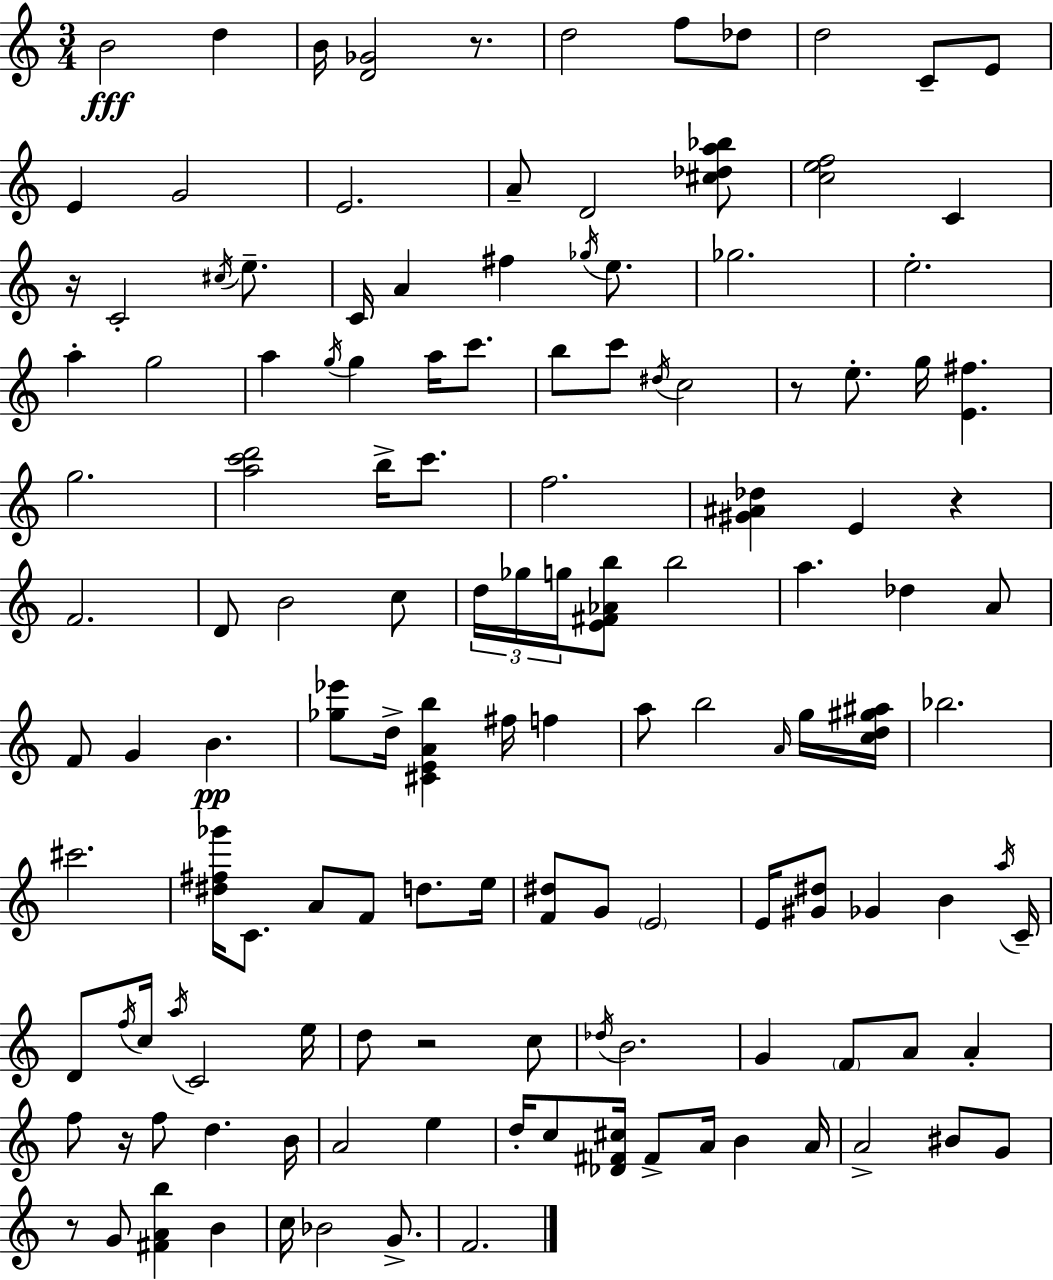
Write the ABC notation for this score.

X:1
T:
M:3/4
L:1/8
K:Am
!fff!B4 d2 | B/2 [D_G]4 z3/2 | d4 f _d | d4 !tenuto!C E |
E2 G4 | E6 | !tenuto!A D4 [^c_da_b] | [cef]4 C2 |
z/2 .C4 {/^c/2} !tenuto!e3/2 | C/2 A2 ^f2 {/_g/2} e3/2 | _g6 | .e6 |
.a2 g4 | a2 {/g/2} g2 a/2 c'3/2 | b c' {/^d/2} c4 | z .e3/2 g/2 [E^f]3 |
g6 | [ac'd']4 !accent!b/2 c'3/2 | f6 | [^G^A_d]2 E2 z2 |
F6 | D B4 c | (3d/2 _g/2 =g/2 [E^F_Ab] b4 | a3 _d2 A |
F G2 !pp!B3 | [_g_e'] !accent!d/2 [^C=EAb]2 ^f/2 =f2 | a b4 {A/2} g/2 [cd^g^a]/2 | _b6 |
^c'6 | [^d^f_g']/2 C3/2 A =F =d3/2 e/2 | [F^d] G E4 | E/2 [^G^d] _G2 B2 {/a/2} !tenuto!C/2 |
D {/f/2} c/2 {/a/2} C4 e/2 | d z4 c | {/_d/2} B6 | G2 F A .A2 |
f z/2 f d3 B/2 | A4 e2 | .d/2 c [_D^F^c]/2 !accent!^F A/2 B2 A/2 | !accent!A4 ^B G |
z G [^FAb]2 B2 | c/2 _B4 !accent!G3/2 | F6 |]